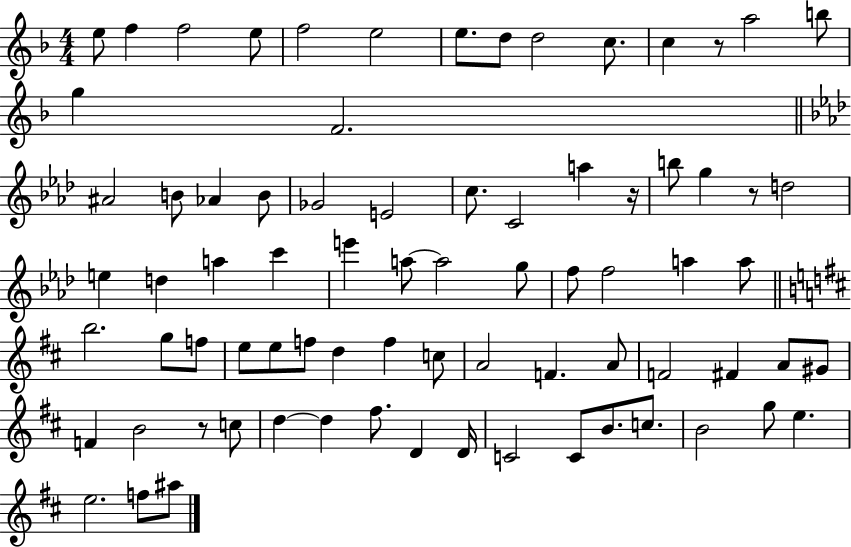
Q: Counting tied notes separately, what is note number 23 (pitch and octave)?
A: C4